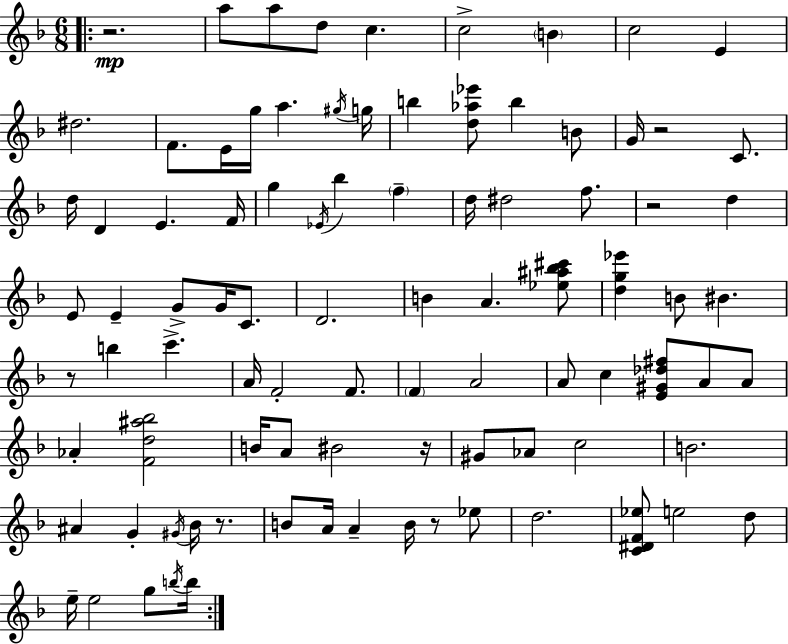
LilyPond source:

{
  \clef treble
  \numericTimeSignature
  \time 6/8
  \key f \major
  \repeat volta 2 { \bar ".|:" r2.\mp | a''8 a''8 d''8 c''4. | c''2-> \parenthesize b'4 | c''2 e'4 | \break dis''2. | f'8. e'16 g''16 a''4. \acciaccatura { gis''16 } g''16 | b''4 <d'' aes'' ees'''>8 b''4 b'8 | g'16 r2 c'8. | \break d''16 d'4 e'4. f'16 | g''4 \acciaccatura { ees'16 } bes''4 \parenthesize f''4-- | d''16 dis''2 f''8. | r2 d''4 | \break e'8 e'4-- g'8-> g'16 c'8. | d'2. | b'4 a'4. <ees'' ais'' bes'' cis'''>8 | <d'' g'' ees'''>4 b'8 bis'4. | \break r8 b''4 c'''4.-> | a'16 f'2-. f'8. | \parenthesize f'4 a'2 | a'8 c''4 <e' gis' des'' fis''>8 a'8 a'8 | \break aes'4-. <f' d'' ais'' bes''>2 | b'16 a'8 bis'2 r16 | gis'8 aes'8 c''2 | b'2. | \break ais'4 g'4-. \acciaccatura { gis'16 } bes'16 r8. | b'8 a'16 a'4-- b'16 r8 ees''8 | d''2. | <c' dis' f' ees''>8 e''2 d''8 | \break e''16-- e''2 g''8 \acciaccatura { b''16 } b''16 | }
}